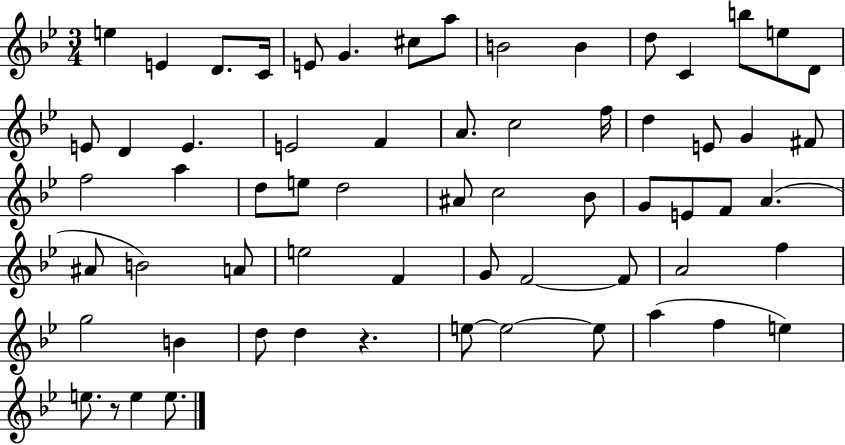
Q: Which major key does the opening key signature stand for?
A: Bb major